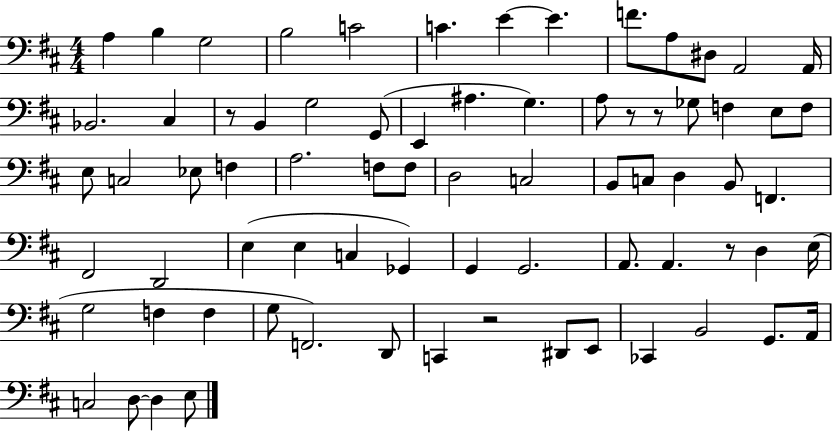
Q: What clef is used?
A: bass